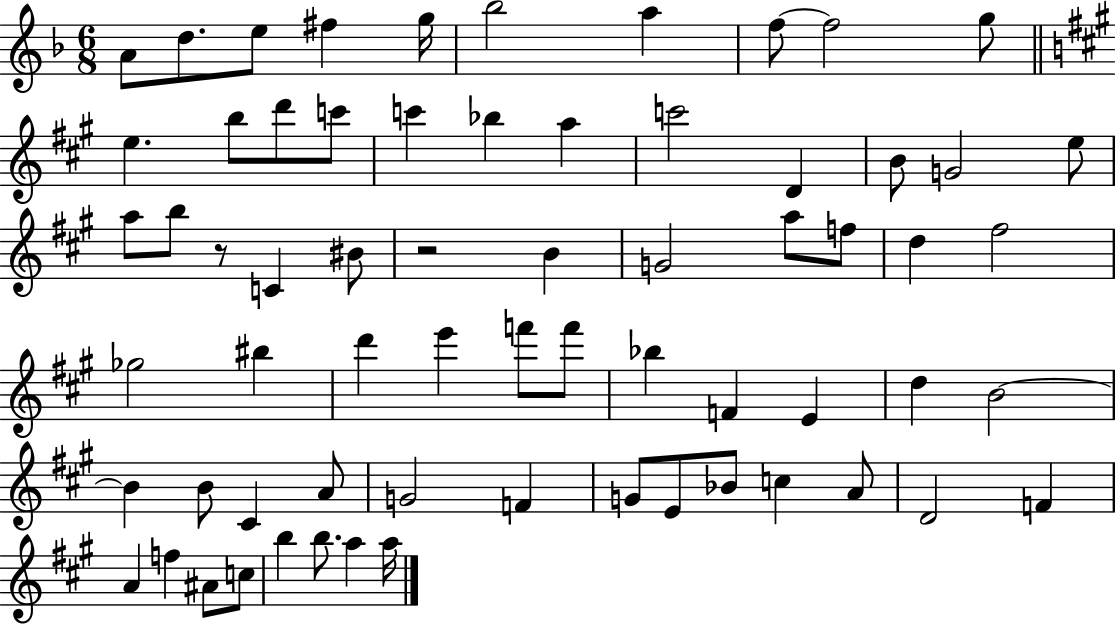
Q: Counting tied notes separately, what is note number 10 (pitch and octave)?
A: G5